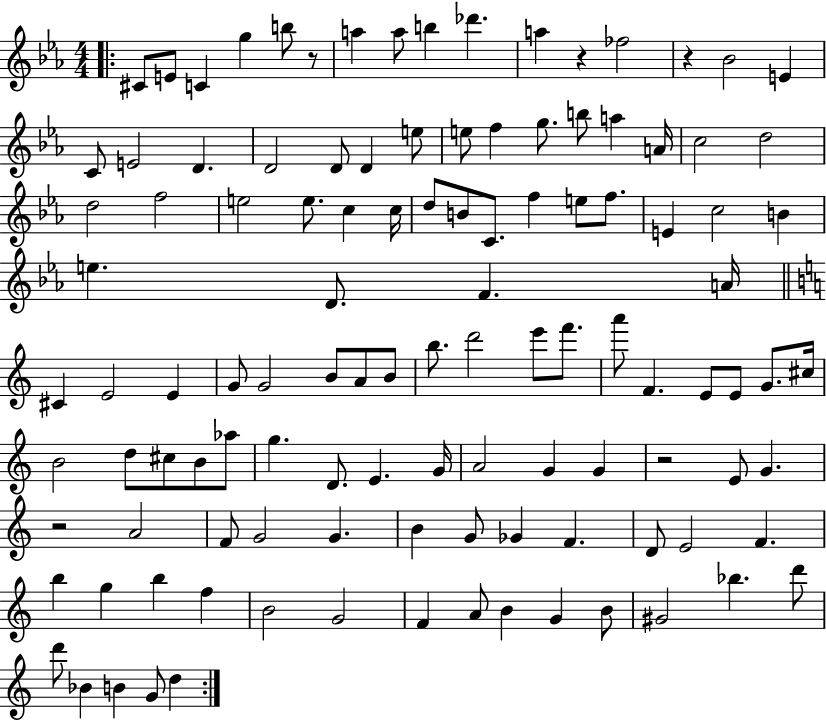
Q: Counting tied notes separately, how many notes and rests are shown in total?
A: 114